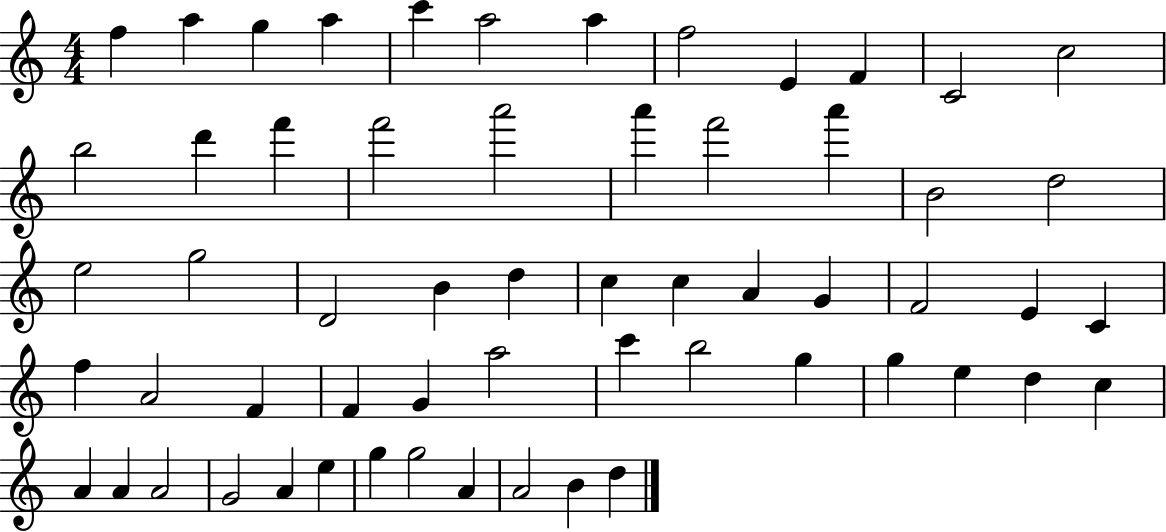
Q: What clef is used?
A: treble